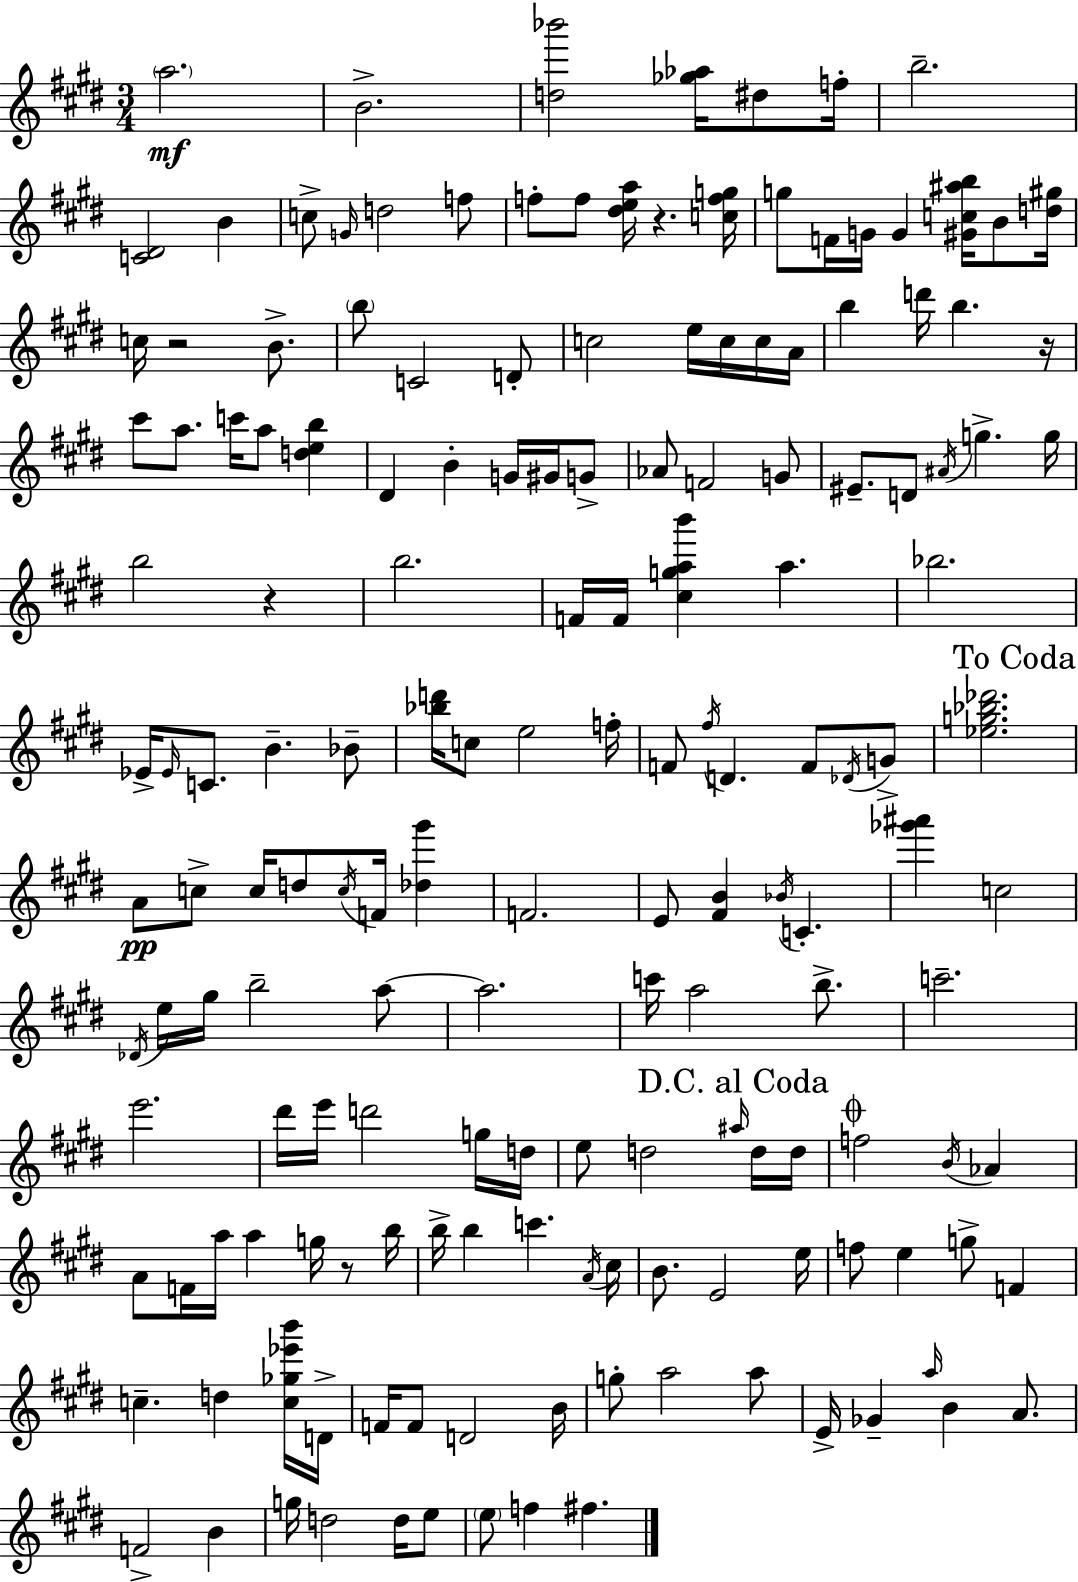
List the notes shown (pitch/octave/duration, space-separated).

A5/h. B4/h. [D5,Bb6]/h [Gb5,Ab5]/s D#5/e F5/s B5/h. [C4,D#4]/h B4/q C5/e {G4/s} D5/h F5/e F5/e F5/e [D#5,E5,A5]/s R/q. [C5,F5,G5]/s G5/e F4/s G4/s G4/q [G#4,C5,A#5,B5]/s B4/e [D5,G#5]/s C5/s R/h B4/e. B5/e C4/h D4/e C5/h E5/s C5/s C5/s A4/s B5/q D6/s B5/q. R/s C#6/e A5/e. C6/s A5/e [D5,E5,B5]/q D#4/q B4/q G4/s G#4/s G4/e Ab4/e F4/h G4/e E#4/e. D4/e {A#4/s} G5/q. G5/s B5/h R/q B5/h. F4/s F4/s [C#5,G5,A5,B6]/q A5/q. Bb5/h. Eb4/s {Eb4/s} C4/e. B4/q. Bb4/e [Bb5,D6]/s C5/e E5/h F5/s F4/e {F#5/s} D4/q. F4/e {Db4/s} G4/e [Eb5,G5,Bb5,Db6]/h. A4/e C5/e C5/s D5/e {C5/s} F4/s [Db5,G#6]/q F4/h. E4/e [F#4,B4]/q {Bb4/s} C4/q. [Gb6,A#6]/q C5/h {Db4/s} E5/s G#5/s B5/h A5/e A5/h. C6/s A5/h B5/e. C6/h. E6/h. D#6/s E6/s D6/h G5/s D5/s E5/e D5/h {A#5/s} D5/s D5/s F5/h {B4/s} Ab4/q A4/e F4/s A5/s A5/q G5/s R/e B5/s B5/s B5/q C6/q. {A4/s} C#5/s B4/e. E4/h E5/s F5/e E5/q G5/e F4/q C5/q. D5/q [C5,Gb5,Eb6,B6]/s D4/s F4/s F4/e D4/h B4/s G5/e A5/h A5/e E4/s Gb4/q {A5/s} B4/q A4/e. F4/h B4/q G5/s D5/h D5/s E5/e E5/e F5/q F#5/q.